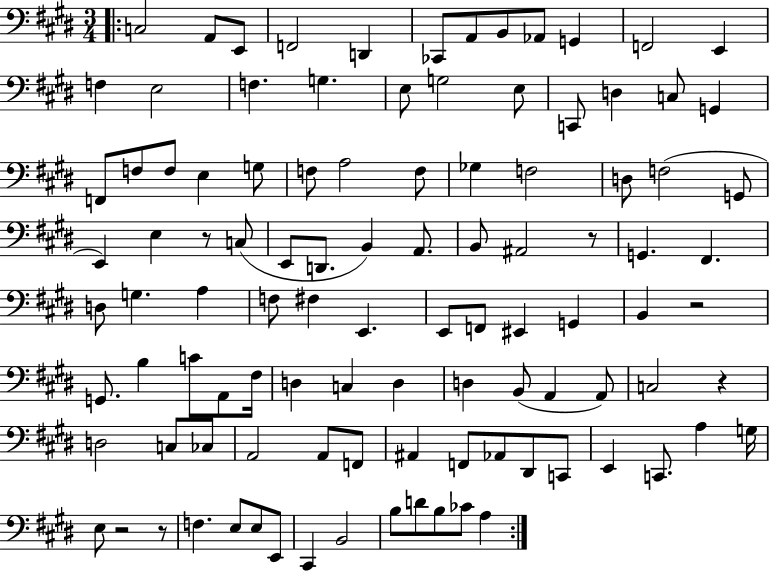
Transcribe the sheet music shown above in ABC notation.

X:1
T:
M:3/4
L:1/8
K:E clef=bass
|: =C,4 A,, E,, | =F,,4 =D,,2 | _C,, A,, B,, _A,, =G,,2 | =F,,4 E,,2 |
=F,2 E,4 | =F,3 =G,3 | E, =G,4 E, | =C,, =D,2 =C, =G,,2 |
=F,, =F, =F, E,2 =G, | =F, A,4 =F, | _G,2 =F,4 | =D, (=F,4 =G,, |
E,,2) E,2 z (=C, | E,, =D,,3/2 B,,2) A,,3/2 | B,, ^A,,4 z | =G,,3 F,,3 |
=D, =G,3 A,2 | =F, ^F,2 E,,3 | E,, =F,, ^E,,2 =G,,2 | B,,2 z4 |
=G,,3/2 B,2 =C A,, F,/2 | =D,2 =C,2 =D,2 | =D,2 (B,, A,,2 A,,) | =C,4 z2 |
=D,4 =C, _C, | A,,4 A,, =F,, | ^A,,2 =F,, _A,, D,, =C,, | E,,2 =C,,3/2 A,2 =G,/2 |
E, z4 z | =F,3 E, E, E,, | C,,2 B,,4 | B, =D B, _C A,2 :|